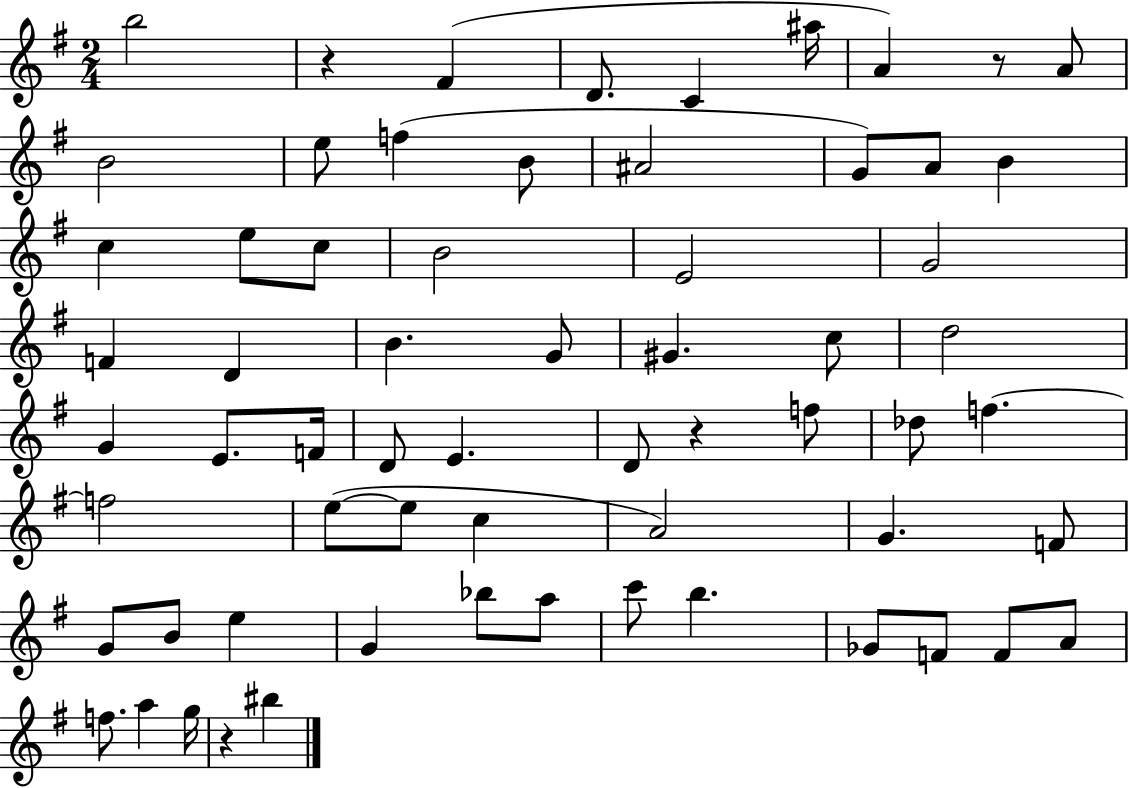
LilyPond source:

{
  \clef treble
  \numericTimeSignature
  \time 2/4
  \key g \major
  b''2 | r4 fis'4( | d'8. c'4 ais''16 | a'4) r8 a'8 | \break b'2 | e''8 f''4( b'8 | ais'2 | g'8) a'8 b'4 | \break c''4 e''8 c''8 | b'2 | e'2 | g'2 | \break f'4 d'4 | b'4. g'8 | gis'4. c''8 | d''2 | \break g'4 e'8. f'16 | d'8 e'4. | d'8 r4 f''8 | des''8 f''4.~ | \break f''2 | e''8~( e''8 c''4 | a'2) | g'4. f'8 | \break g'8 b'8 e''4 | g'4 bes''8 a''8 | c'''8 b''4. | ges'8 f'8 f'8 a'8 | \break f''8. a''4 g''16 | r4 bis''4 | \bar "|."
}